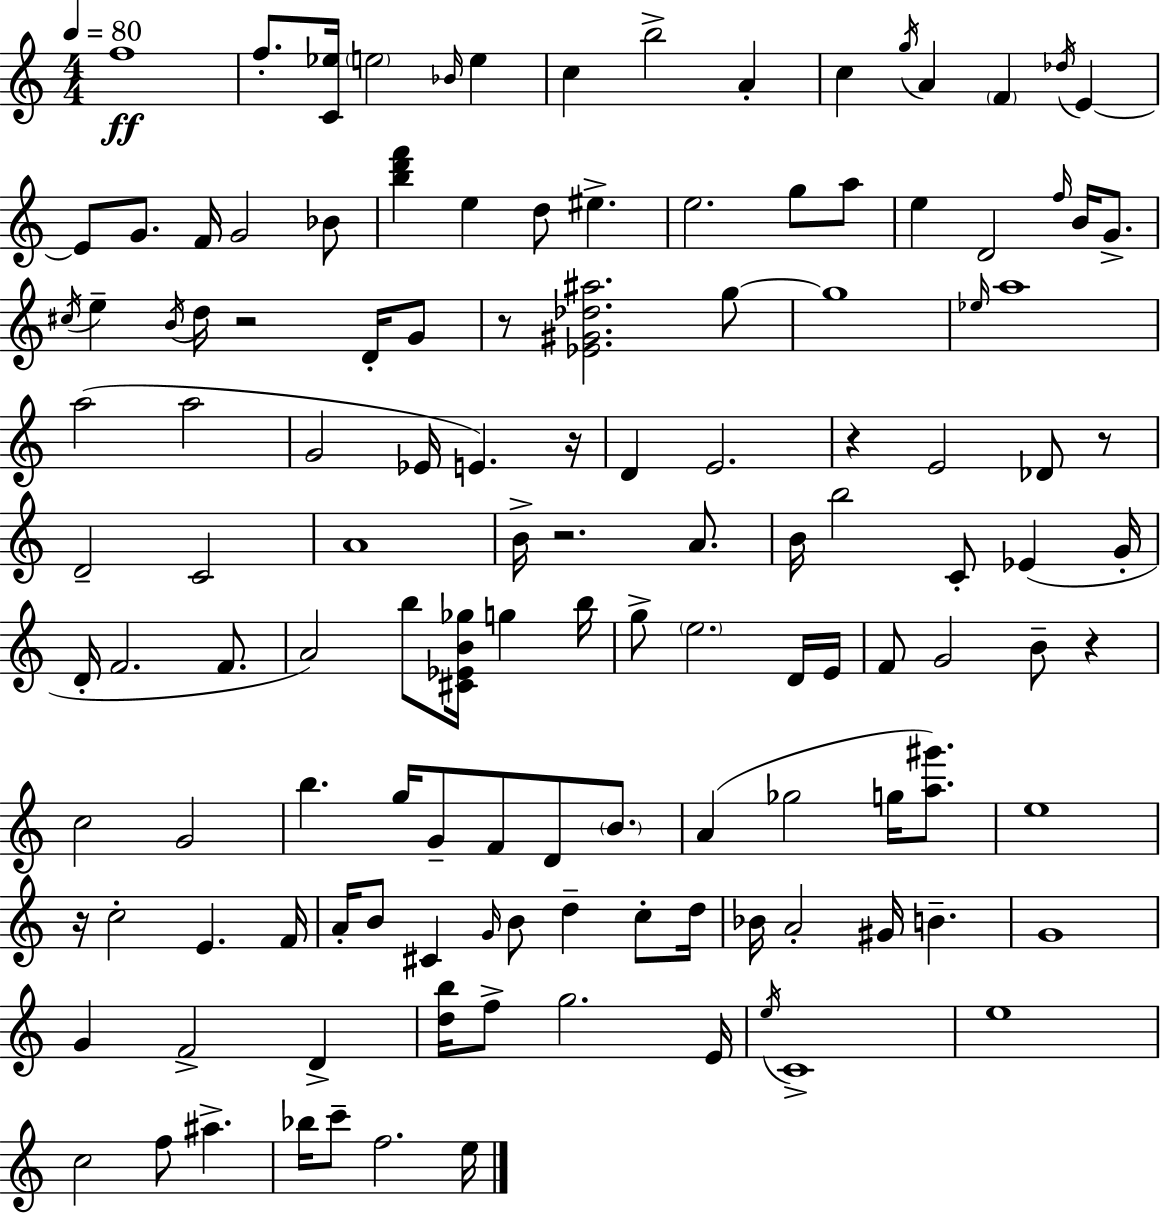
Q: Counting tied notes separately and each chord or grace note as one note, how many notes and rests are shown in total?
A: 131